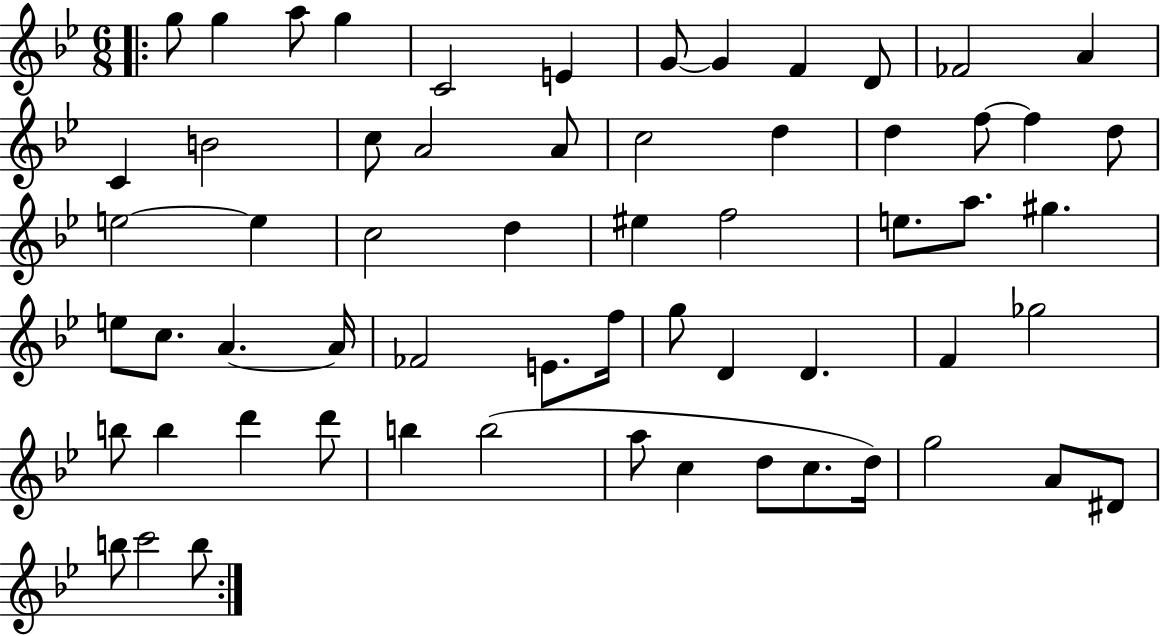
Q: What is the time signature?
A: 6/8